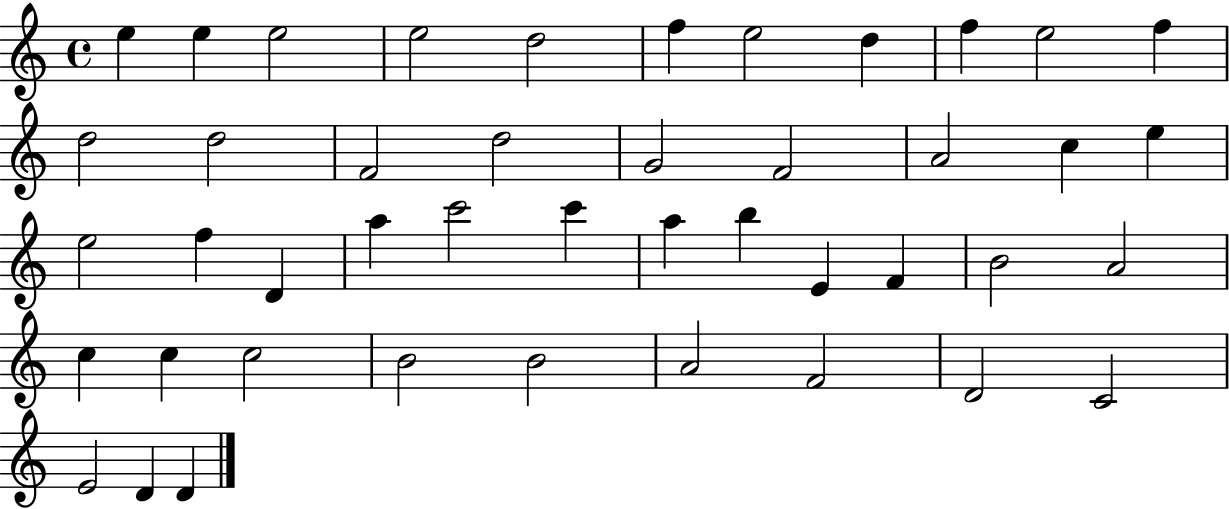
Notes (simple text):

E5/q E5/q E5/h E5/h D5/h F5/q E5/h D5/q F5/q E5/h F5/q D5/h D5/h F4/h D5/h G4/h F4/h A4/h C5/q E5/q E5/h F5/q D4/q A5/q C6/h C6/q A5/q B5/q E4/q F4/q B4/h A4/h C5/q C5/q C5/h B4/h B4/h A4/h F4/h D4/h C4/h E4/h D4/q D4/q